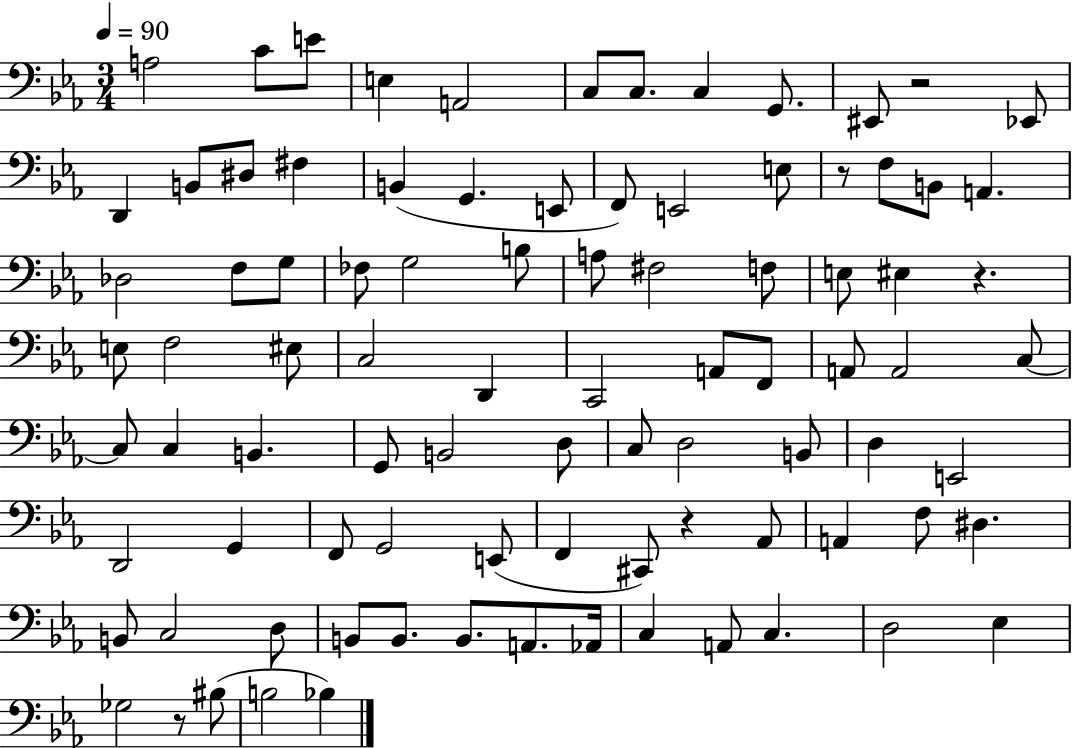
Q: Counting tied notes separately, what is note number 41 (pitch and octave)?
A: C2